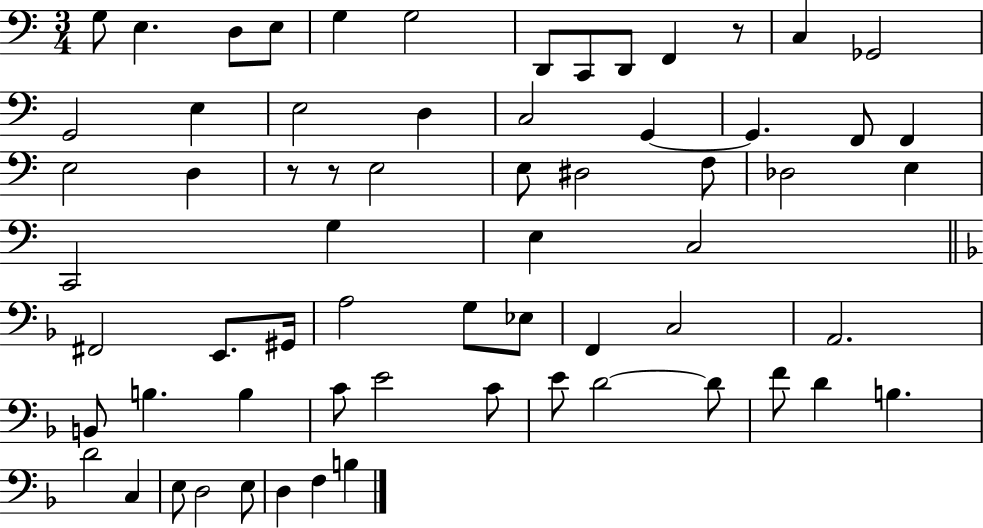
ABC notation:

X:1
T:
M:3/4
L:1/8
K:C clef=bass
G, E,3 D, E, | G,2 G,4 | D,, C,, D,, F,,2 z | C,2 _G,,4 |
G,,4 E,2 | E,4 D,2 | C,4 G,,2- | G,,3 F,, F,,2 |
E,4 D,2 | z z E,4 | E, ^D,4 F, | _D,4 E,2 |
C,,4 G,2 | E,2 C,4 ||
K:F clef=bass
^F,,4 E,,3/2 ^G,,/2 | A,4 G, _E, | F,,2 C,4 | A,,6 |
=B,, =B,3 =B,2 | C E4 C | E D4- D | F D2 =B,3 |
D4 C,2 | E, D,4 E, | D,2 F,2 =B,2 |]